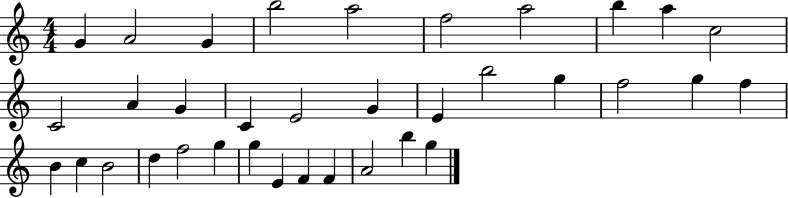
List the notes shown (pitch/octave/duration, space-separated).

G4/q A4/h G4/q B5/h A5/h F5/h A5/h B5/q A5/q C5/h C4/h A4/q G4/q C4/q E4/h G4/q E4/q B5/h G5/q F5/h G5/q F5/q B4/q C5/q B4/h D5/q F5/h G5/q G5/q E4/q F4/q F4/q A4/h B5/q G5/q